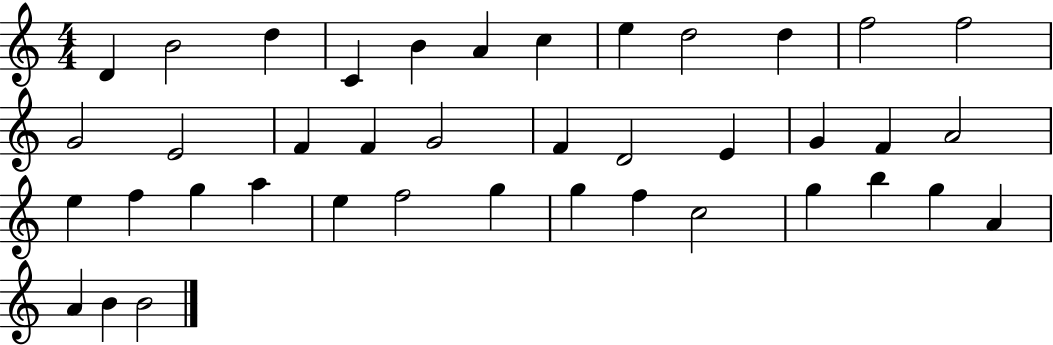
D4/q B4/h D5/q C4/q B4/q A4/q C5/q E5/q D5/h D5/q F5/h F5/h G4/h E4/h F4/q F4/q G4/h F4/q D4/h E4/q G4/q F4/q A4/h E5/q F5/q G5/q A5/q E5/q F5/h G5/q G5/q F5/q C5/h G5/q B5/q G5/q A4/q A4/q B4/q B4/h